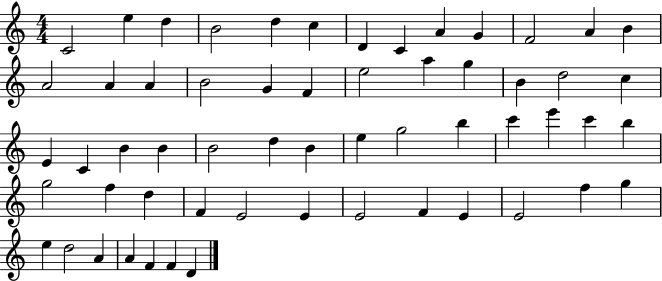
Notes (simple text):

C4/h E5/q D5/q B4/h D5/q C5/q D4/q C4/q A4/q G4/q F4/h A4/q B4/q A4/h A4/q A4/q B4/h G4/q F4/q E5/h A5/q G5/q B4/q D5/h C5/q E4/q C4/q B4/q B4/q B4/h D5/q B4/q E5/q G5/h B5/q C6/q E6/q C6/q B5/q G5/h F5/q D5/q F4/q E4/h E4/q E4/h F4/q E4/q E4/h F5/q G5/q E5/q D5/h A4/q A4/q F4/q F4/q D4/q